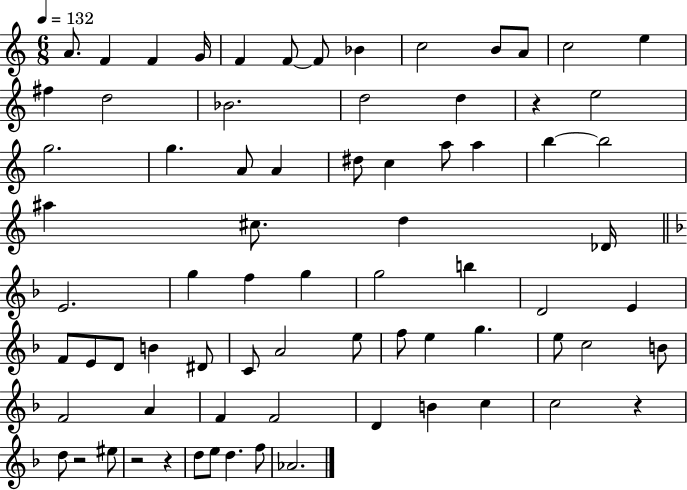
A4/e. F4/q F4/q G4/s F4/q F4/e F4/e Bb4/q C5/h B4/e A4/e C5/h E5/q F#5/q D5/h Bb4/h. D5/h D5/q R/q E5/h G5/h. G5/q. A4/e A4/q D#5/e C5/q A5/e A5/q B5/q B5/h A#5/q C#5/e. D5/q Db4/s E4/h. G5/q F5/q G5/q G5/h B5/q D4/h E4/q F4/e E4/e D4/e B4/q D#4/e C4/e A4/h E5/e F5/e E5/q G5/q. E5/e C5/h B4/e F4/h A4/q F4/q F4/h D4/q B4/q C5/q C5/h R/q D5/e R/h E#5/e R/h R/q D5/e E5/e D5/q. F5/e Ab4/h.